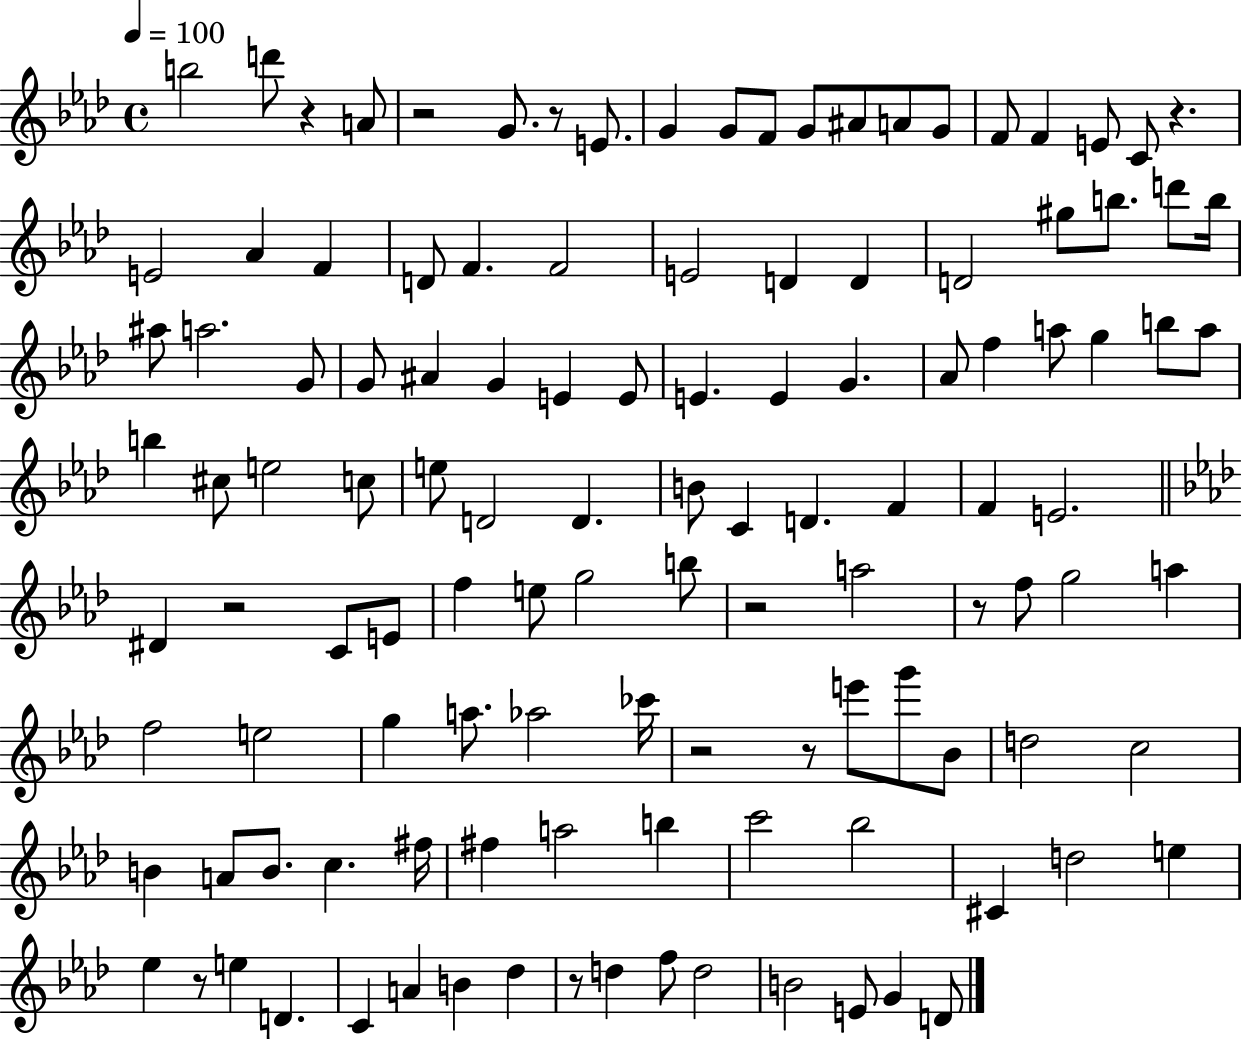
{
  \clef treble
  \time 4/4
  \defaultTimeSignature
  \key aes \major
  \tempo 4 = 100
  b''2 d'''8 r4 a'8 | r2 g'8. r8 e'8. | g'4 g'8 f'8 g'8 ais'8 a'8 g'8 | f'8 f'4 e'8 c'8 r4. | \break e'2 aes'4 f'4 | d'8 f'4. f'2 | e'2 d'4 d'4 | d'2 gis''8 b''8. d'''8 b''16 | \break ais''8 a''2. g'8 | g'8 ais'4 g'4 e'4 e'8 | e'4. e'4 g'4. | aes'8 f''4 a''8 g''4 b''8 a''8 | \break b''4 cis''8 e''2 c''8 | e''8 d'2 d'4. | b'8 c'4 d'4. f'4 | f'4 e'2. | \break \bar "||" \break \key f \minor dis'4 r2 c'8 e'8 | f''4 e''8 g''2 b''8 | r2 a''2 | r8 f''8 g''2 a''4 | \break f''2 e''2 | g''4 a''8. aes''2 ces'''16 | r2 r8 e'''8 g'''8 bes'8 | d''2 c''2 | \break b'4 a'8 b'8. c''4. fis''16 | fis''4 a''2 b''4 | c'''2 bes''2 | cis'4 d''2 e''4 | \break ees''4 r8 e''4 d'4. | c'4 a'4 b'4 des''4 | r8 d''4 f''8 d''2 | b'2 e'8 g'4 d'8 | \break \bar "|."
}